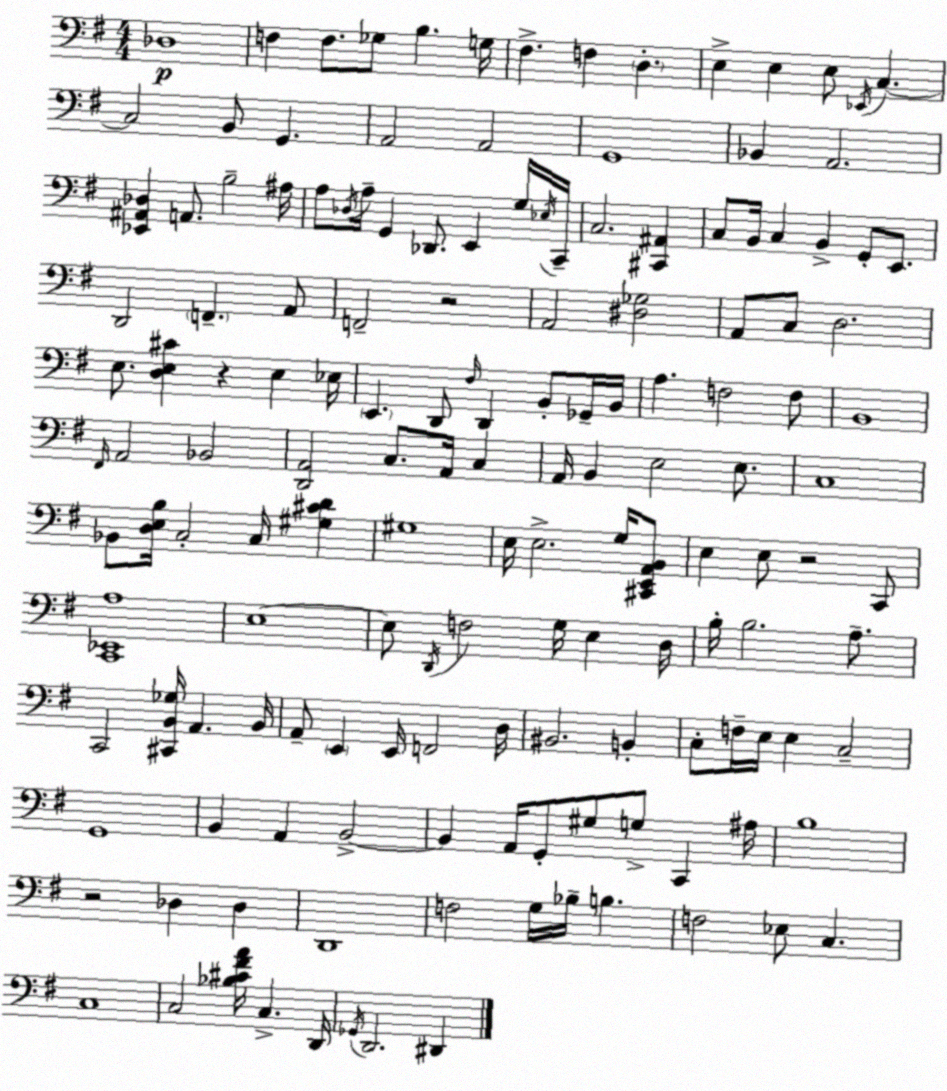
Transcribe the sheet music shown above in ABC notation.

X:1
T:
M:4/4
L:1/8
K:G clef=bass
!p!_D,8 | =F,2 =F,3/2 _G, B,3 =G,/2 | !accent!F,3 =F,2 .D,3 | !accent!E,2 E,2 E, {/_E,,/2} C,3- |
C,4 B,, G,,3 | A,,4 A,,4 | G,,8 | _B,,2 A,,6 |
[_E,,^A,,_D,]2 =A,,3/2 !tenuto!B,4 ^A,/2 | A, {/_D,/2} !tenuto!A,/2 G,,2 _D,,3/2 E,,2 G,/2 {/_E,/2} !tenuto!C,,/2 | C,6 [^C,,^A,,]2 | C, B,,/2 C,2 !accent!B,,2 .G,, E,,3/2 |
D,,4 !tenuto!=F,,3 A,, | !tenuto!=F,,4 z4 | A,,4 [^D,_G,]4 | A,, C, D,6 |
E,3/2 [D,E,^C]2 z2 E,2 _E,/2 | E,,3 D,, {F,/2} D,,2 .B,, !tenuto!_G,,/2 B,,/2 | A,3 =F,4 =F, | B,,8 |
{F,,/2} A,,4 _B,,4 | [D,,A,,]4 C,3/2 A,,/2 C,2 | A,,/2 B,,2 E,4 E,3/2 | C,8 |
_B,, [D,E,=B,]/2 .C,4 C,/2 [^G,^CD]2 | ^G,8 | E,/2 !accent!E,6 G,/2 [^C,,E,,A,,B,,] | E,2 E, z4 C,, |
[C,,_E,,A,]8 | E,8- | E, {/D,,/2} =F,4 G,/2 E,2 D,/2 | .B,/2 B,6 !tenuto!A,3/2 |
C,,4 [^C,,B,,_G,]/2 A,,3 B,,/2 | !tenuto!A,, E,,2 E,,/2 =F,,4 D,/2 | ^B,,6 .=B,,2 | .C, !tenuto!=F,/2 E,/2 E,2 !tenuto!C,4 |
G,,8 | B,,2 A,,2 !accent!B,,4- | B,,2 A,,/2 .G,, ^G, !accent!=G, C,,2 ^A,/2 | B,8 |
z4 _D,2 _D,2 | D,,8 | =F,4 G,/2 !tenuto!_B,/2 =B,3 | =F,4 _E, C,3 |
C,8 | C,4 [_B,^CFA]/2 !accent!=C,3 D,,/2 | {/_G,,/2} D,,6 ^D,,2 |]